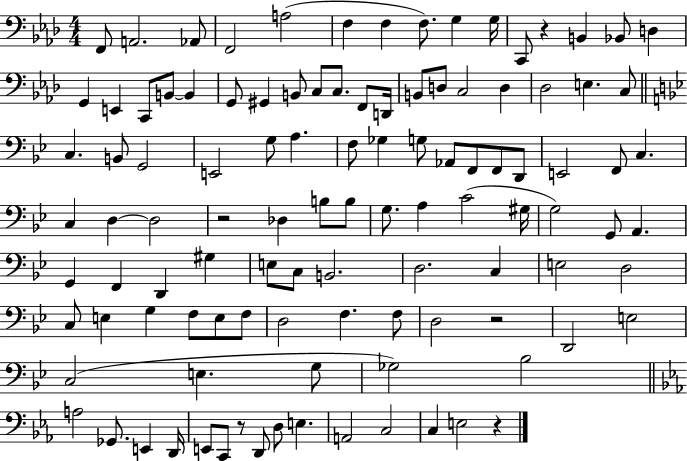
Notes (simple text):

F2/e A2/h. Ab2/e F2/h A3/h F3/q F3/q F3/e. G3/q G3/s C2/e R/q B2/q Bb2/e D3/q G2/q E2/q C2/e B2/e B2/q G2/e G#2/q B2/e C3/e C3/e. F2/e D2/s B2/e D3/e C3/h D3/q Db3/h E3/q. C3/e C3/q. B2/e G2/h E2/h G3/e A3/q. F3/e Gb3/q G3/e Ab2/e F2/e F2/e D2/e E2/h F2/e C3/q. C3/q D3/q D3/h R/h Db3/q B3/e B3/e G3/e. A3/q C4/h G#3/s G3/h G2/e A2/q. G2/q F2/q D2/q G#3/q E3/e C3/e B2/h. D3/h. C3/q E3/h D3/h C3/e E3/q G3/q F3/e E3/e F3/e D3/h F3/q. F3/e D3/h R/h D2/h E3/h C3/h E3/q. G3/e Gb3/h Bb3/h A3/h Gb2/e. E2/q D2/s E2/e C2/e R/e D2/e D3/e E3/q. A2/h C3/h C3/q E3/h R/q